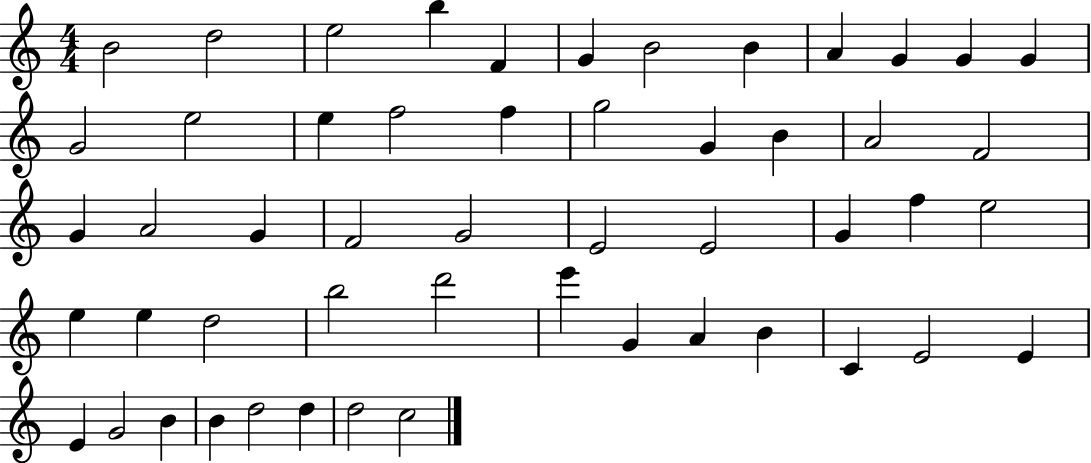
B4/h D5/h E5/h B5/q F4/q G4/q B4/h B4/q A4/q G4/q G4/q G4/q G4/h E5/h E5/q F5/h F5/q G5/h G4/q B4/q A4/h F4/h G4/q A4/h G4/q F4/h G4/h E4/h E4/h G4/q F5/q E5/h E5/q E5/q D5/h B5/h D6/h E6/q G4/q A4/q B4/q C4/q E4/h E4/q E4/q G4/h B4/q B4/q D5/h D5/q D5/h C5/h